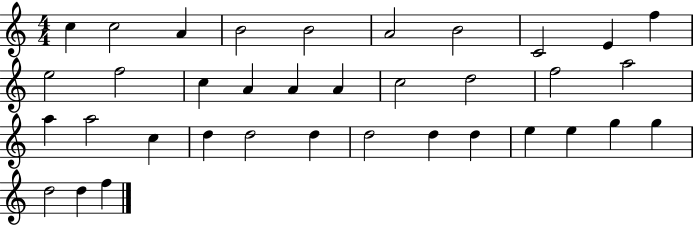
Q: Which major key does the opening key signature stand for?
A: C major